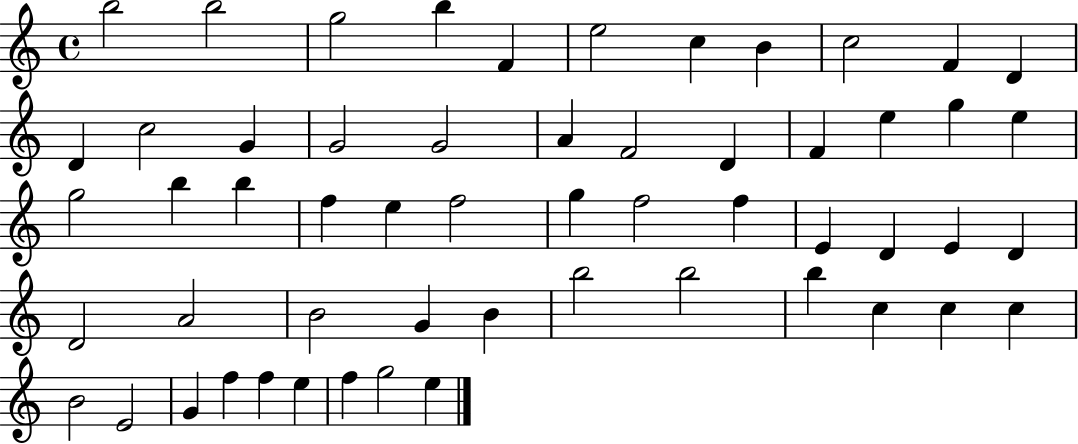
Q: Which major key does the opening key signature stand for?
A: C major